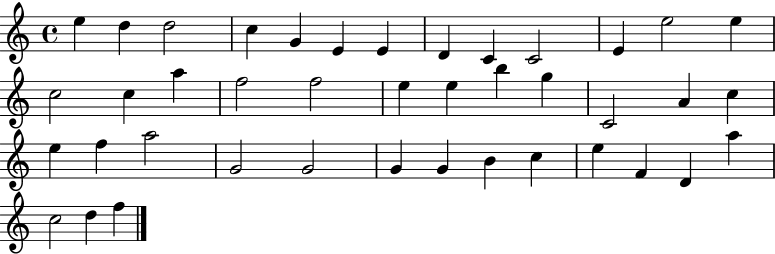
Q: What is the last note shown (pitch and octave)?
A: F5